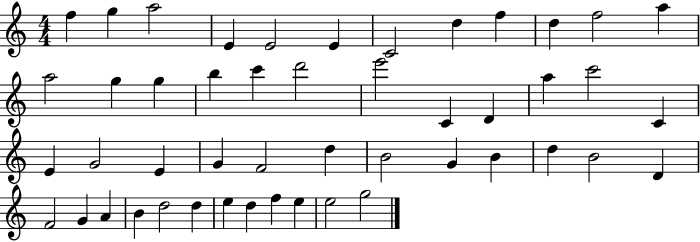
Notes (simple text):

F5/q G5/q A5/h E4/q E4/h E4/q C4/h D5/q F5/q D5/q F5/h A5/q A5/h G5/q G5/q B5/q C6/q D6/h E6/h C4/q D4/q A5/q C6/h C4/q E4/q G4/h E4/q G4/q F4/h D5/q B4/h G4/q B4/q D5/q B4/h D4/q F4/h G4/q A4/q B4/q D5/h D5/q E5/q D5/q F5/q E5/q E5/h G5/h